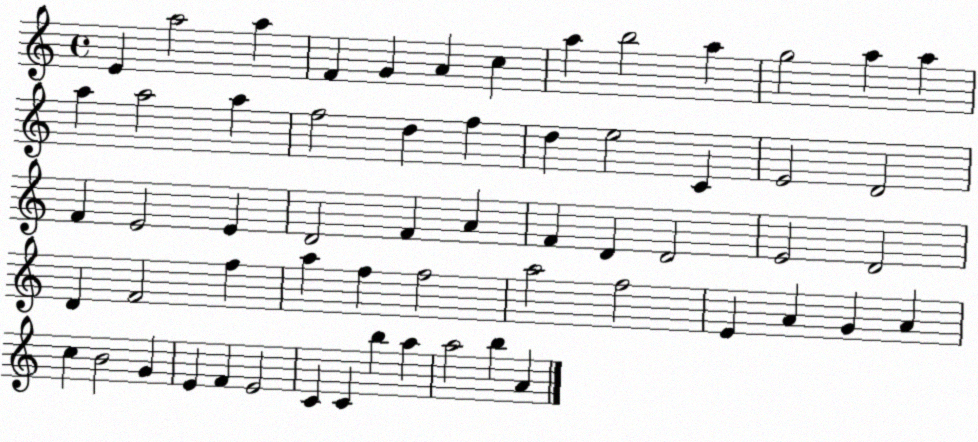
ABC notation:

X:1
T:
M:C
L:1/8
K:C
E2 a4 a2 | F2 G2 A2 c2 | a2 b4 a2 | g4 a2 a2 |
a2 a4 a2 | f4 d2 f2 | d2 e4 C2 | E4 D4 |
F2 E4 E2 | D4 F2 A2 | F2 D2 D4 | E4 D4 |
D2 F4 f2 | a2 f2 f4 | a4 f4 | E2 A2 G2 A2 |
c2 B4 G2 | E2 F2 E4 | C2 C2 b2 a2 | a4 b2 A2 |]